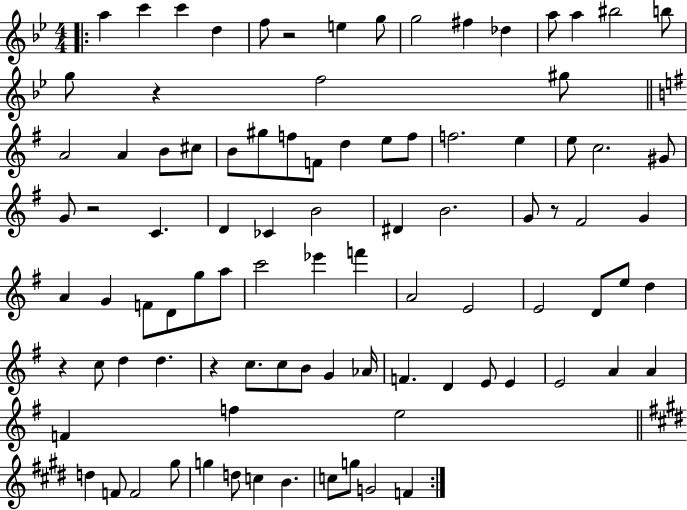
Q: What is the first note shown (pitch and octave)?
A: A5